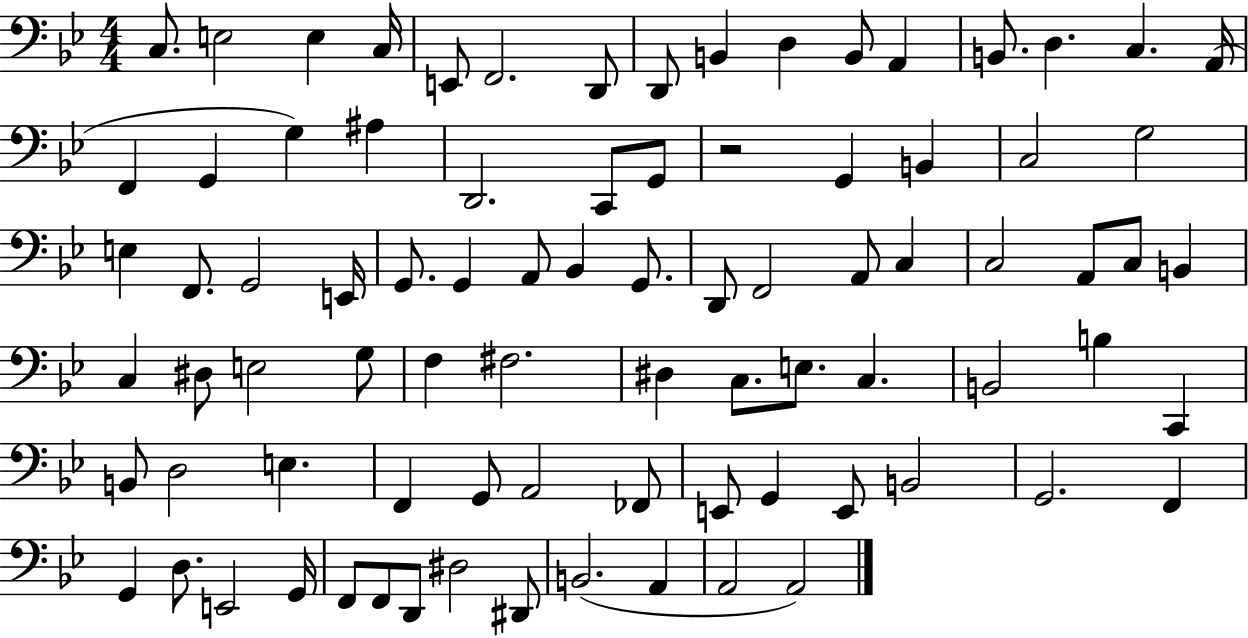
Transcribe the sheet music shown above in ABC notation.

X:1
T:
M:4/4
L:1/8
K:Bb clef=bass
C,3/2 =E,4 =E,2 C,/2 | =E,, F,,6 D,, | D,, =B,,2 D,2 =B,, A,,2 | =B,,3/2 D,3 C,3 (A,,/2 |
F,,2 G,,2 G,2) ^A,2 | D,,6 C,, G,, | z4 G,,2 =B,,2 | C,4 G,4 |
=E,2 F,,3/2 G,,4 =E,,/2 | G,,3/2 G,,2 A,, B,,2 G,,3/2 | D,, F,,4 A,, C,2 | C,4 A,, C, =B,,2 |
C,2 ^D, =E,4 G, | F,2 ^F,6 | ^D,2 C,3/2 =E,3/2 C,3 | =B,,4 =B,2 C,,2 |
=B,, D,4 =E,3 | F,,2 G,, A,,4 _F,, | =E,, G,,2 =E,, =B,,4 | G,,6 F,,2 |
G,,2 D,3/2 =E,,4 G,,/2 | F,, F,, D,, ^D,4 ^D,, | (=B,,6 A,,2 | A,,4 A,,4) |]